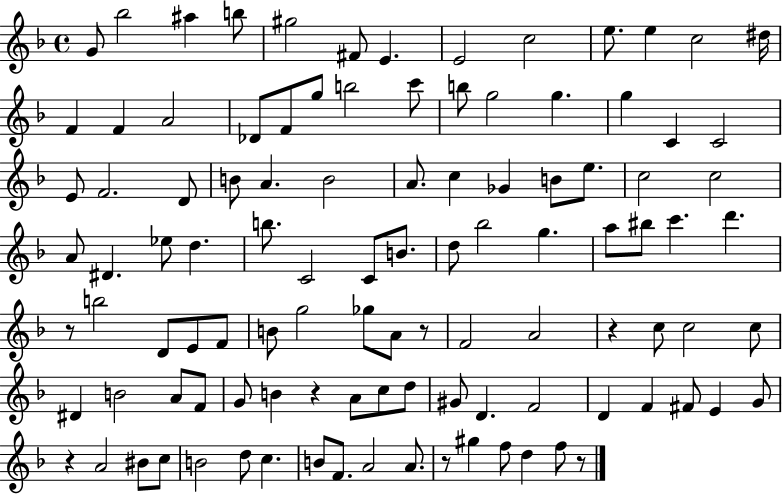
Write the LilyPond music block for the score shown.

{
  \clef treble
  \time 4/4
  \defaultTimeSignature
  \key f \major
  g'8 bes''2 ais''4 b''8 | gis''2 fis'8 e'4. | e'2 c''2 | e''8. e''4 c''2 dis''16 | \break f'4 f'4 a'2 | des'8 f'8 g''8 b''2 c'''8 | b''8 g''2 g''4. | g''4 c'4 c'2 | \break e'8 f'2. d'8 | b'8 a'4. b'2 | a'8. c''4 ges'4 b'8 e''8. | c''2 c''2 | \break a'8 dis'4. ees''8 d''4. | b''8. c'2 c'8 b'8. | d''8 bes''2 g''4. | a''8 bis''8 c'''4. d'''4. | \break r8 b''2 d'8 e'8 f'8 | b'8 g''2 ges''8 a'8 r8 | f'2 a'2 | r4 c''8 c''2 c''8 | \break dis'4 b'2 a'8 f'8 | g'8 b'4 r4 a'8 c''8 d''8 | gis'8 d'4. f'2 | d'4 f'4 fis'8 e'4 g'8 | \break r4 a'2 bis'8 c''8 | b'2 d''8 c''4. | b'8 f'8. a'2 a'8. | r8 gis''4 f''8 d''4 f''8 r8 | \break \bar "|."
}